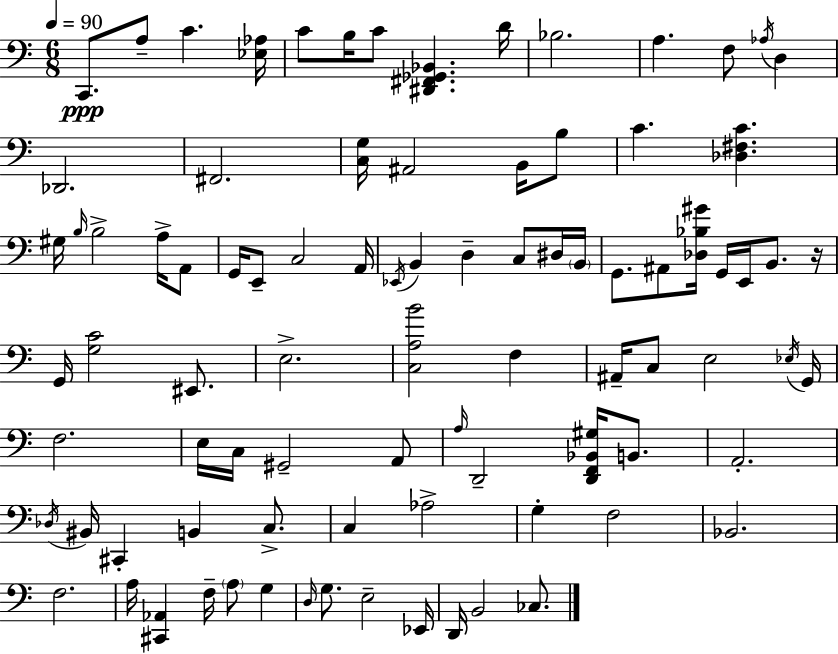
X:1
T:
M:6/8
L:1/8
Q:1/4=90
K:C clef=bass
!ppp!C,,3/2 !tenuto!A, C3 [_E,_A,]/2 | C B,/2 C [^D,,^F,,_G,,_B,,]3 =D/2 | _B,6 | A,3 F, {/_A,/2} D,2 |
_D,,6 | ^F,,6 | [C,G,]/2 ^A,,4 B,,/2 B, | C3 [_D,^F,C]3 |
^G,/2 {B,/2} !accent!B,4 !accent!A,/2 A,, | G,,/2 !tenuto!E,, C,4 A,,/2 | {/_E,,/2} B,,2 !tenuto!D,2 C, ^D,/2 B,,/2 | G,,3/2 ^A,, [_D,_B,^G]/2 =G,,/2 E,,/2 =B,,3/2 z/2 |
G,,/2 [G,C]4 ^E,,3/2 | !accent!E,6 | [C,A,B]4 F,2 | !tenuto!^A,,/2 C, E,4 {/_E,/2} G,,/2 |
F,6 | E,/2 C,/2 !tenuto!^G,,4 A,, | {A,/2} !tenuto!D,,4 [D,,F,,_B,,^G,]/2 =B,,3/2 | .A,,6 |
{/_D,/2} ^B,,/2 .^C,,2 =B,,2 !accent!=C,3/2 | C,2 !accent!_A,4 | .G,2 F,4 | _B,,6 |
F,6 | A,/2 [^C,,_A,,]2 !tenuto!F,/2 =A, G,2 | {D,/2} G,3/2 !tenuto!E,4 _E,,/2 | D,,/2 B,,4 _C,3/2 |]